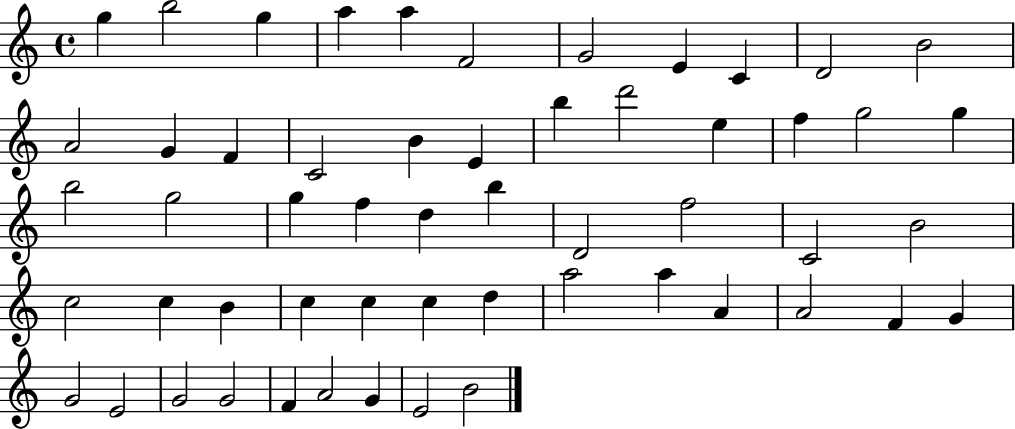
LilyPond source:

{
  \clef treble
  \time 4/4
  \defaultTimeSignature
  \key c \major
  g''4 b''2 g''4 | a''4 a''4 f'2 | g'2 e'4 c'4 | d'2 b'2 | \break a'2 g'4 f'4 | c'2 b'4 e'4 | b''4 d'''2 e''4 | f''4 g''2 g''4 | \break b''2 g''2 | g''4 f''4 d''4 b''4 | d'2 f''2 | c'2 b'2 | \break c''2 c''4 b'4 | c''4 c''4 c''4 d''4 | a''2 a''4 a'4 | a'2 f'4 g'4 | \break g'2 e'2 | g'2 g'2 | f'4 a'2 g'4 | e'2 b'2 | \break \bar "|."
}